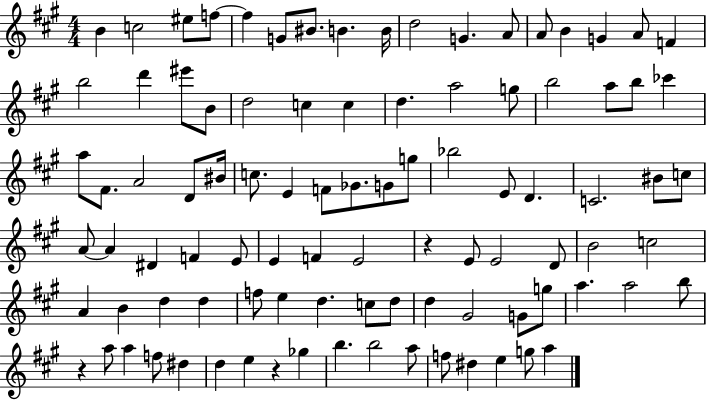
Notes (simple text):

B4/q C5/h E#5/e F5/e F5/q G4/e B#4/e. B4/q. B4/s D5/h G4/q. A4/e A4/e B4/q G4/q A4/e F4/q B5/h D6/q E#6/e B4/e D5/h C5/q C5/q D5/q. A5/h G5/e B5/h A5/e B5/e Cb6/q A5/e F#4/e. A4/h D4/e B#4/s C5/e. E4/q F4/e Gb4/e. G4/e G5/e Bb5/h E4/e D4/q. C4/h. B#4/e C5/e A4/e A4/q D#4/q F4/q E4/e E4/q F4/q E4/h R/q E4/e E4/h D4/e B4/h C5/h A4/q B4/q D5/q D5/q F5/e E5/q D5/q. C5/e D5/e D5/q G#4/h G4/e G5/e A5/q. A5/h B5/e R/q A5/e A5/q F5/e D#5/q D5/q E5/q R/q Gb5/q B5/q. B5/h A5/e F5/e D#5/q E5/q G5/e A5/q